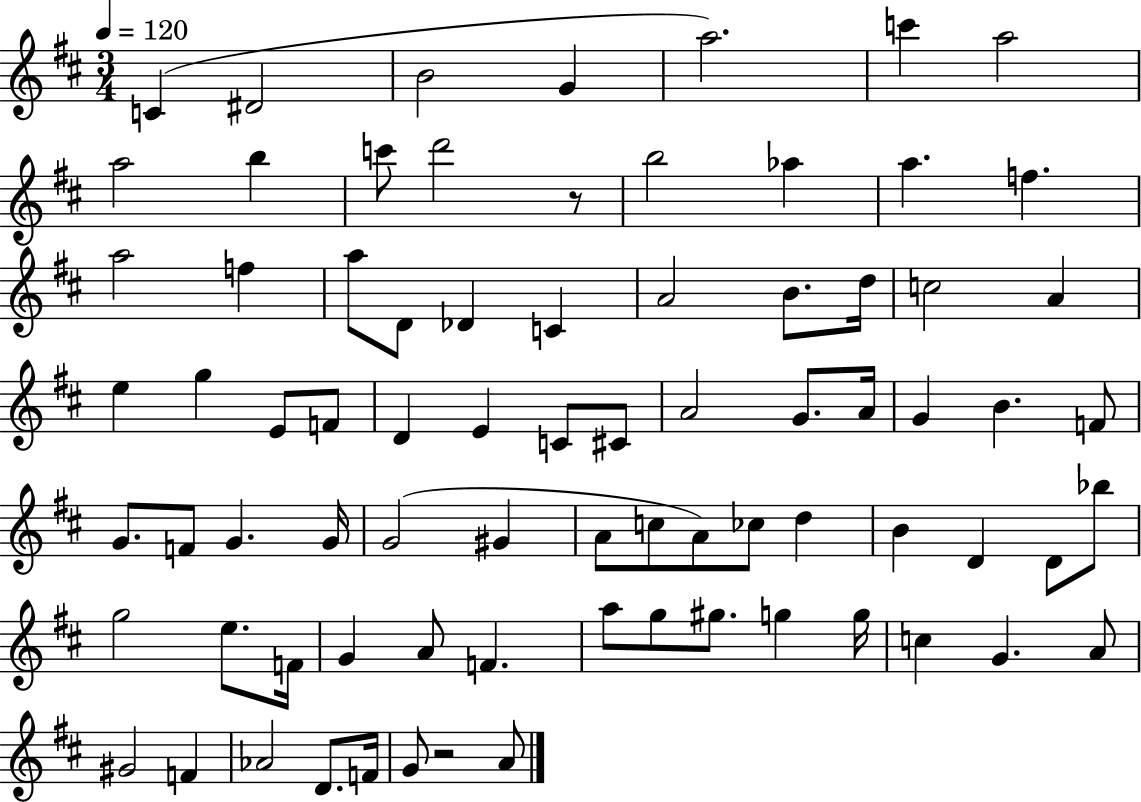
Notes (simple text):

C4/q D#4/h B4/h G4/q A5/h. C6/q A5/h A5/h B5/q C6/e D6/h R/e B5/h Ab5/q A5/q. F5/q. A5/h F5/q A5/e D4/e Db4/q C4/q A4/h B4/e. D5/s C5/h A4/q E5/q G5/q E4/e F4/e D4/q E4/q C4/e C#4/e A4/h G4/e. A4/s G4/q B4/q. F4/e G4/e. F4/e G4/q. G4/s G4/h G#4/q A4/e C5/e A4/e Cb5/e D5/q B4/q D4/q D4/e Bb5/e G5/h E5/e. F4/s G4/q A4/e F4/q. A5/e G5/e G#5/e. G5/q G5/s C5/q G4/q. A4/e G#4/h F4/q Ab4/h D4/e. F4/s G4/e R/h A4/e